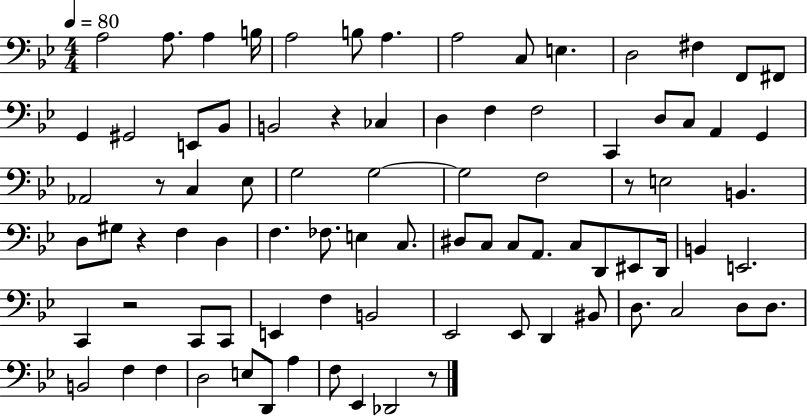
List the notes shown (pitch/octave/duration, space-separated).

A3/h A3/e. A3/q B3/s A3/h B3/e A3/q. A3/h C3/e E3/q. D3/h F#3/q F2/e F#2/e G2/q G#2/h E2/e Bb2/e B2/h R/q Cb3/q D3/q F3/q F3/h C2/q D3/e C3/e A2/q G2/q Ab2/h R/e C3/q Eb3/e G3/h G3/h G3/h F3/h R/e E3/h B2/q. D3/e G#3/e R/q F3/q D3/q F3/q. Fb3/e. E3/q C3/e. D#3/e C3/e C3/e A2/e. C3/e D2/e E#2/e D2/s B2/q E2/h. C2/q R/h C2/e C2/e E2/q F3/q B2/h Eb2/h Eb2/e D2/q B#2/e D3/e. C3/h D3/e D3/e. B2/h F3/q F3/q D3/h E3/e D2/e A3/q F3/e Eb2/q Db2/h R/e